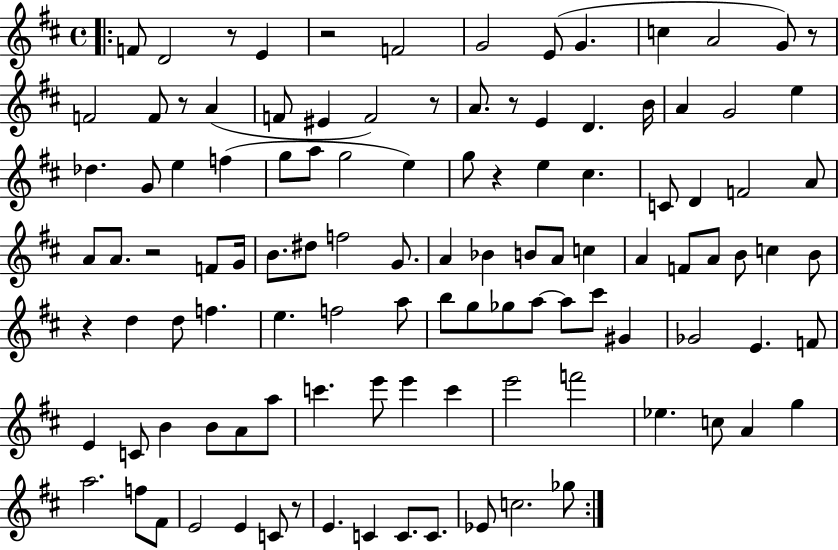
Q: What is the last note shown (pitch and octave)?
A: Gb5